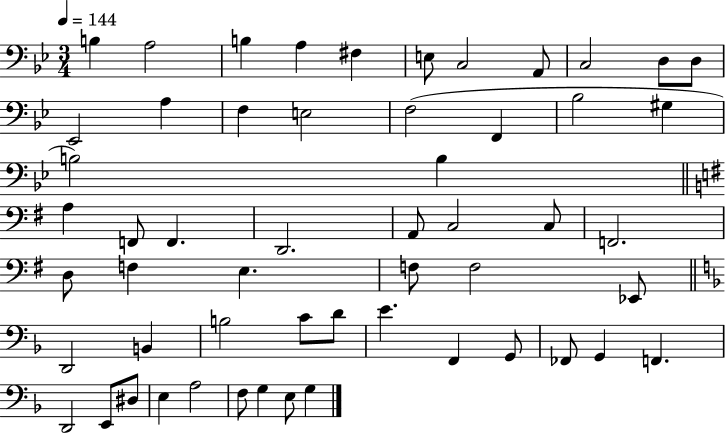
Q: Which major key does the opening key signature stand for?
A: Bb major